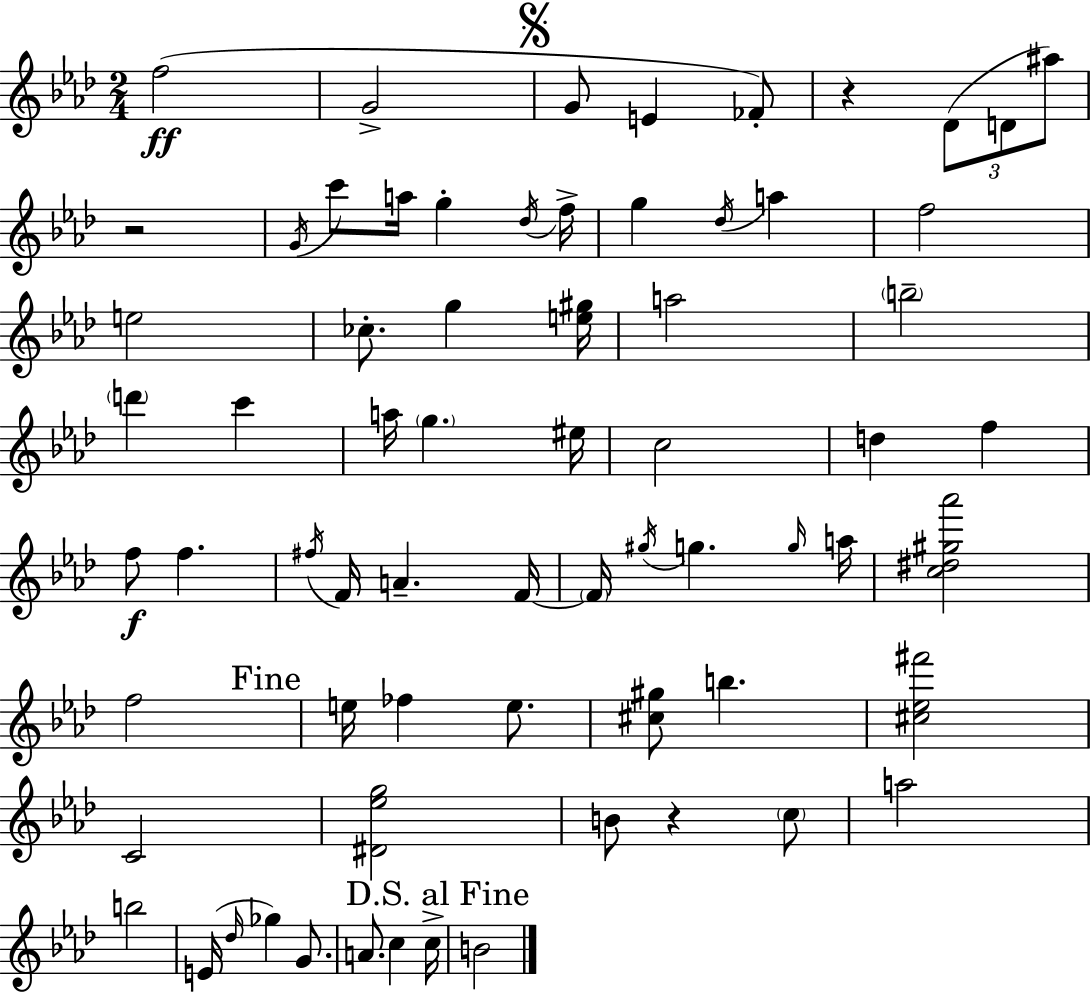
X:1
T:
M:2/4
L:1/8
K:Ab
(!ff!f4 | !accent!G4 !segno!| G =E2 ._F) | z2 (3(D =D ^a) |
z4 | {/G/2} c' =a/2 .g2 {/d/2} !accent!f/2 | g2 {/d/2} =a2 | f4 |
=e4 | ._c3/2 g2 [=e^g]/2 | =a4 | !tenuto!=b4 |
=d'2 c'2 | =a/2 g3 ^e/2 | c4 | =d2 f2 |
!f!f f3 | {/^f/2} =F/2 !tenuto!=A3 =F/2- | F/2 {/^g/2} =g3 {=g/2} =a/2 | [c^d^ga']4 |
f4 "^Fine"| =e/2 _f2 =e3/2 | [^c^g] =b3 | [^ce^f']4 |
C4 | [^Deg]4 | =B z2 c | =a4 |
=b4 | (=E/2 {d/2} _g2) =G3/2 | =A3/2 c2 !accent!c/2 | =B4 "^D.S. al Fine"|]